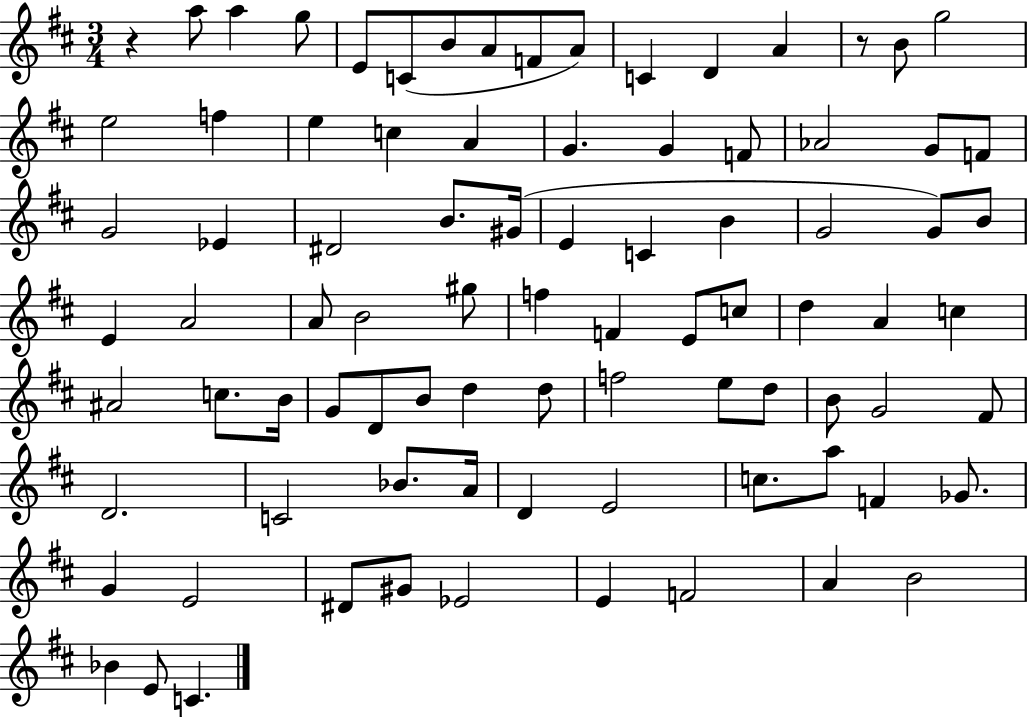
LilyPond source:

{
  \clef treble
  \numericTimeSignature
  \time 3/4
  \key d \major
  r4 a''8 a''4 g''8 | e'8 c'8( b'8 a'8 f'8 a'8) | c'4 d'4 a'4 | r8 b'8 g''2 | \break e''2 f''4 | e''4 c''4 a'4 | g'4. g'4 f'8 | aes'2 g'8 f'8 | \break g'2 ees'4 | dis'2 b'8. gis'16( | e'4 c'4 b'4 | g'2 g'8) b'8 | \break e'4 a'2 | a'8 b'2 gis''8 | f''4 f'4 e'8 c''8 | d''4 a'4 c''4 | \break ais'2 c''8. b'16 | g'8 d'8 b'8 d''4 d''8 | f''2 e''8 d''8 | b'8 g'2 fis'8 | \break d'2. | c'2 bes'8. a'16 | d'4 e'2 | c''8. a''8 f'4 ges'8. | \break g'4 e'2 | dis'8 gis'8 ees'2 | e'4 f'2 | a'4 b'2 | \break bes'4 e'8 c'4. | \bar "|."
}